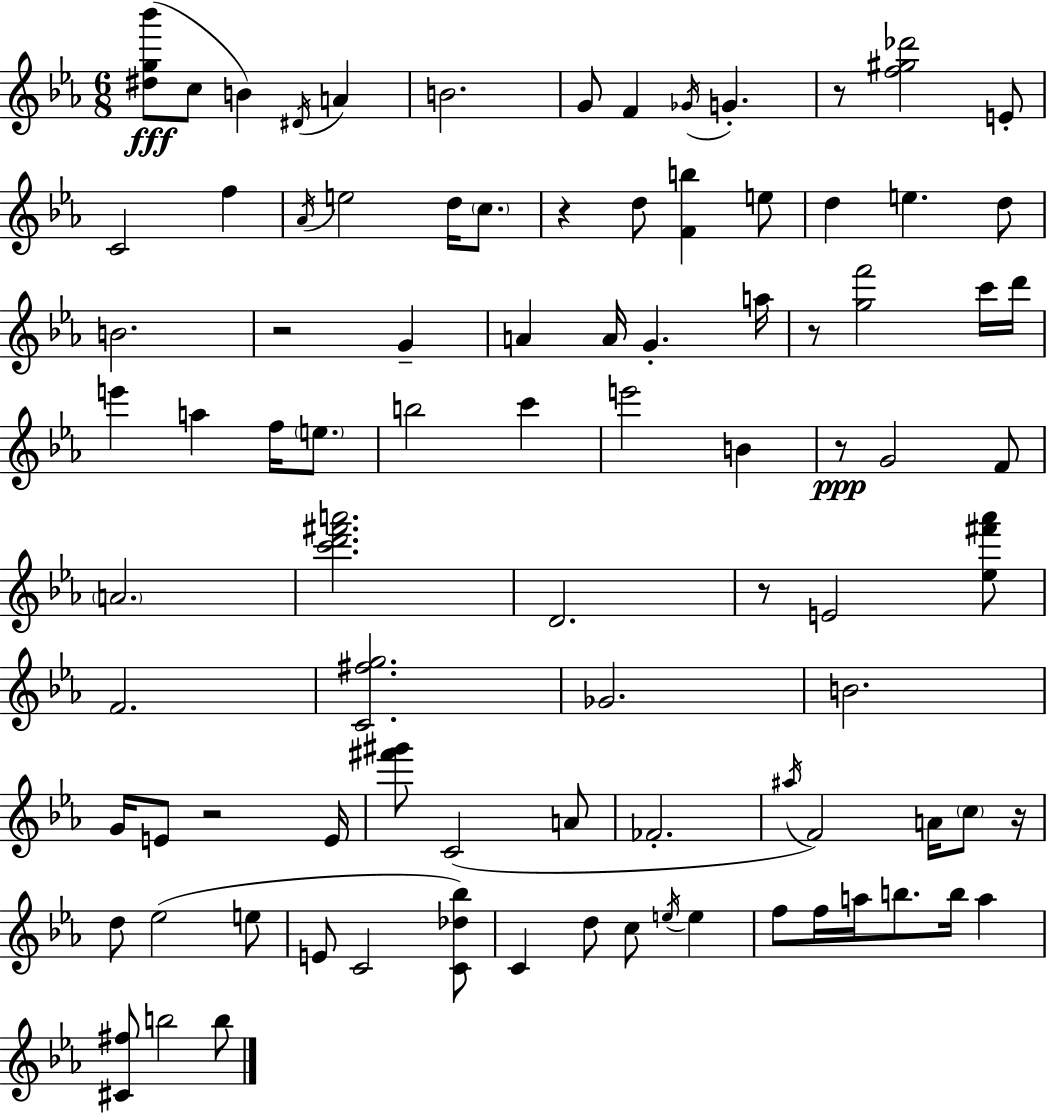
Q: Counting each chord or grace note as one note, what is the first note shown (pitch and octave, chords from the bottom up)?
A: [D#5,G5,Bb6]